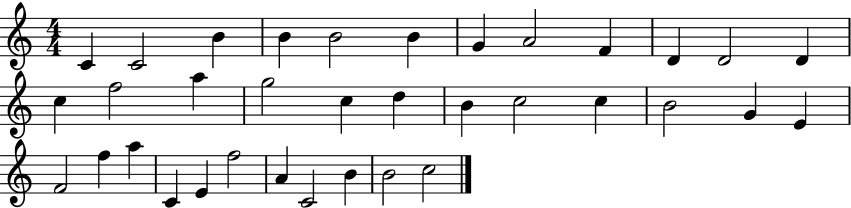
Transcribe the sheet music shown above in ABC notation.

X:1
T:
M:4/4
L:1/8
K:C
C2 C4 B2 | B2 B4 B2 | G2 A4 F2 | D2 D4 D2 |
c2 f4 a2 | g4 c2 d2 | B2 c4 c2 | B4 G2 E2 |
F4 f2 a2 | C2 E2 f4 | A2 C4 B2 | B4 c4 |]